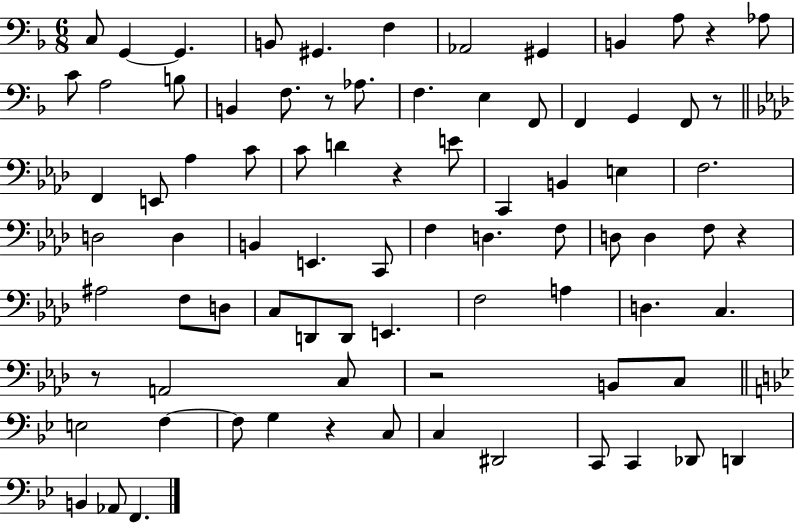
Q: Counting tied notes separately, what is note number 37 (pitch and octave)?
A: B2